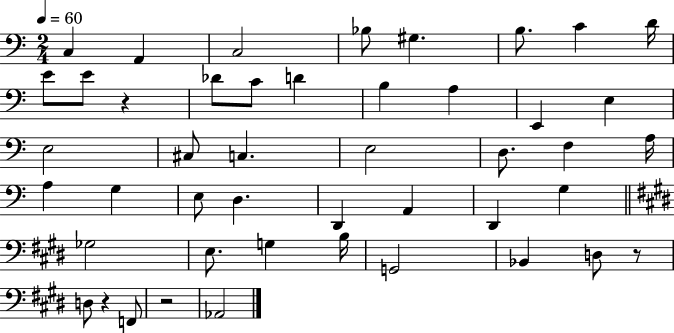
X:1
T:
M:2/4
L:1/8
Q:1/4=60
K:C clef=bass
C,2 A,,2 | C,4 | _B, ^G,3 | B,3/2 C2 D/2 |
E E z2 | _D C =D2 | B,2 A,2 | E,,2 E,2 |
E,4 | ^C, =C,3 | E,4 | D,3/2 F,2 A,/2 |
A,2 G,2 | E, D,3 | D,,2 A,,2 | D,,2 G,2 ||
K:E clef=bass
_G,4 | E,3/2 =G,2 B,/2 | =G,,4 | _B,,2 =D, z |
=D, z2 =F,, | z4 | _A,,4 |]